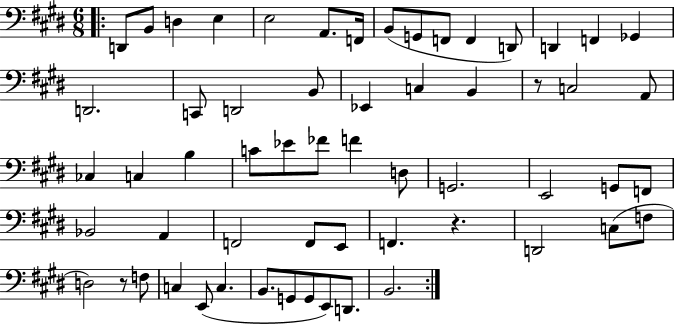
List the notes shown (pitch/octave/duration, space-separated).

D2/e B2/e D3/q E3/q E3/h A2/e. F2/s B2/e G2/e F2/e F2/q D2/e D2/q F2/q Gb2/q D2/h. C2/e D2/h B2/e Eb2/q C3/q B2/q R/e C3/h A2/e Cb3/q C3/q B3/q C4/e Eb4/e Fb4/e F4/q D3/e G2/h. E2/h G2/e F2/e Bb2/h A2/q F2/h F2/e E2/e F2/q. R/q. D2/h C3/e F3/e D3/h R/e F3/e C3/q E2/e C3/q. B2/e. G2/e G2/e E2/e D2/e. B2/h.